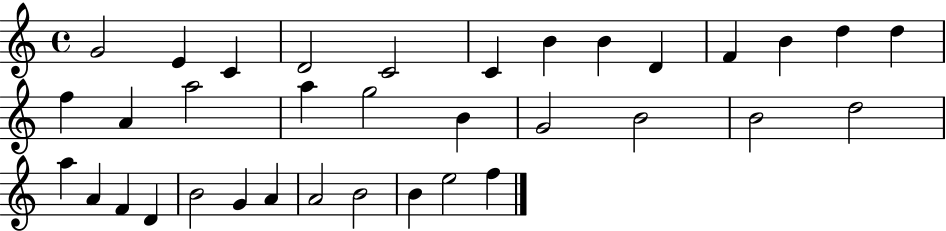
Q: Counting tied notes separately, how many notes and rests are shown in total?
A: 35